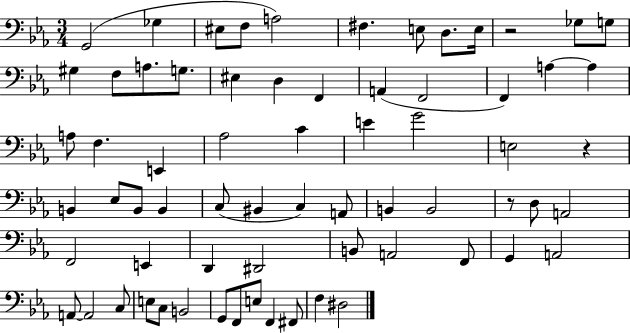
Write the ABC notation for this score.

X:1
T:
M:3/4
L:1/8
K:Eb clef=bass
(G,,4 _G,2 | ^E, F, =A,4) | ^F,3 =E, D,3/2 =E,/2 | z4 _G, =G, |
^G,2 F, =A,3/2 =G,3/2 | ^E,2 D,2 F,,2 | (=A,,2 F,,4 | F,,2) =A,2- =A,2 |
=A, F,3 =E,,2 | A,4 C2 | =E2 G4 | =E,4 z2 |
=B,,2 E, =B,, =B,,2 | (C, ^B,,2 C,2) =A,, | =B,,2 =B,,4 | z D, =A,,4 |
F,,4 =E,,2 | D,,2 ^D,,4 | =B,, =A,,4 F,, | G,,2 =A,,4 |
=A,,- =A,,4 C, | =E, C, =B,,4 | G,, F,, =E, F,,2 ^F,, | F,2 ^D,4 |]